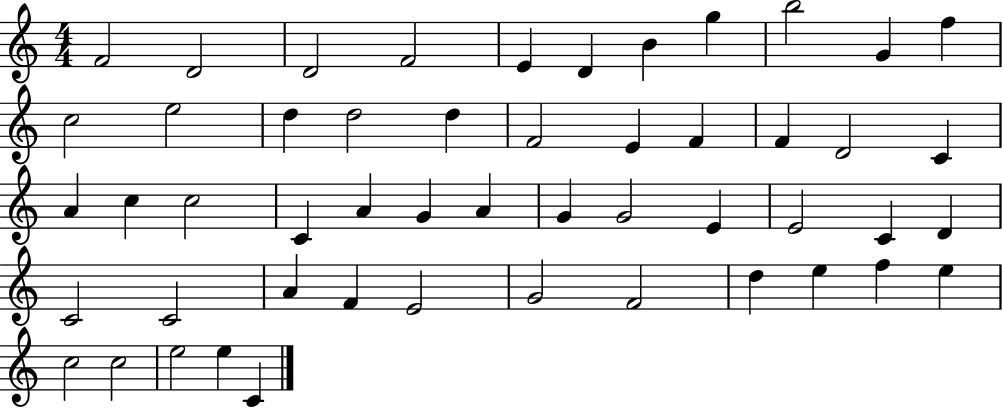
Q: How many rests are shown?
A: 0